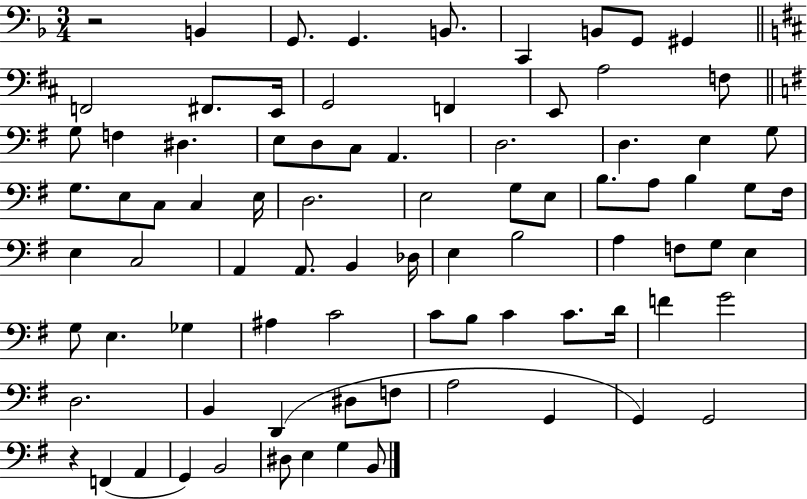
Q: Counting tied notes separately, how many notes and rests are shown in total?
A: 84